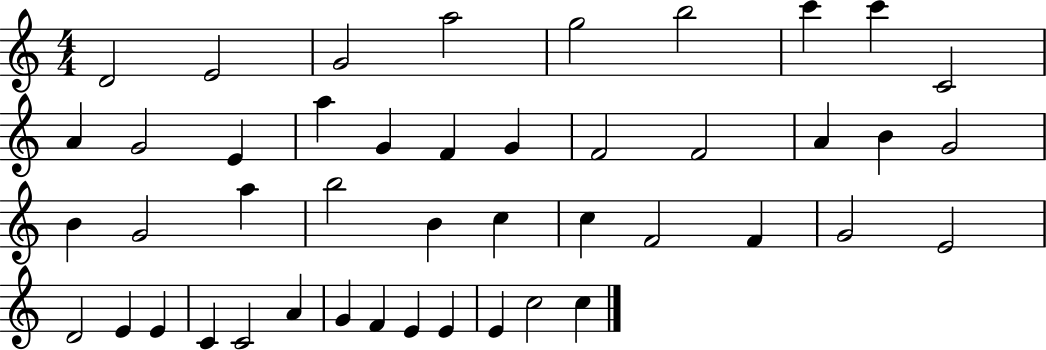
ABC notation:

X:1
T:
M:4/4
L:1/8
K:C
D4 E4 | G4 a4 | g4 b4 | c'2 c'2 C4 |
A2 G4 E2 | a2 G2 F2 G2 | F4 F4 | A2 B2 G4 |
B2 G4 a2 | b4 B2 c2 | c2 F4 F2 | G4 E4 |
D4 E2 E2 | C2 C4 A2 | G2 F2 E2 E2 | E2 c4 c2 |]